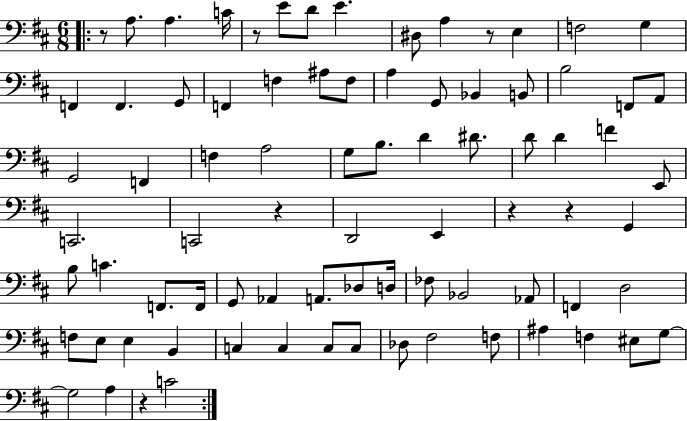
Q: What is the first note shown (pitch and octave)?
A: A3